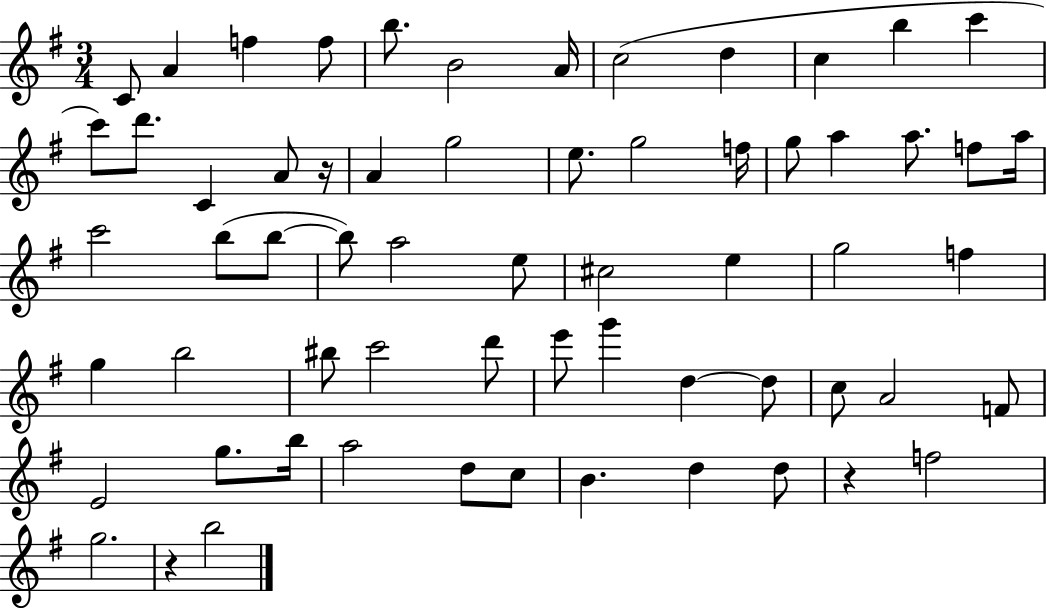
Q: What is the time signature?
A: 3/4